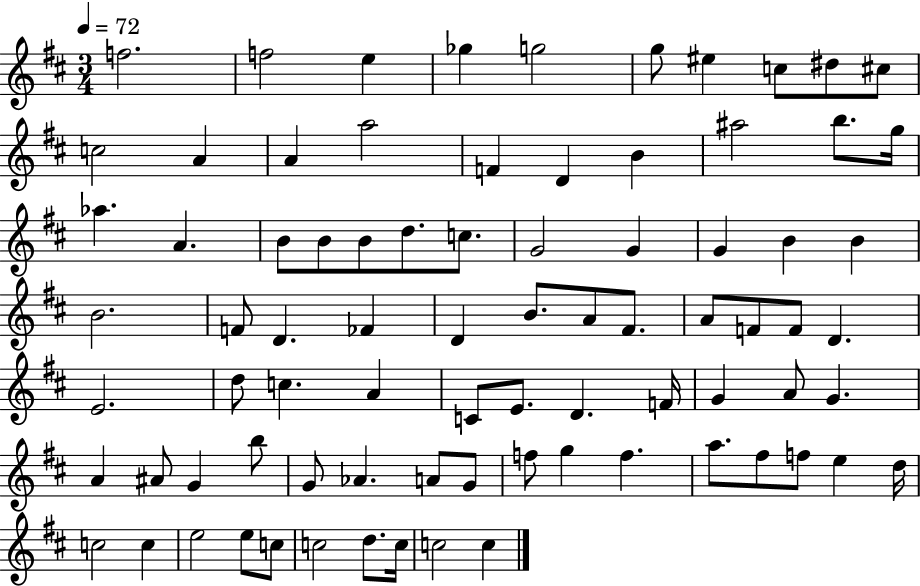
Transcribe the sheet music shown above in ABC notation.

X:1
T:
M:3/4
L:1/8
Q:1/4=72
K:D
=f6 | =f4 e2 | _g2 =g4 | g ^e2 =c ^d ^c |
=c4 A2 | A2 a4 | =F2 D2 B2 | ^a4 b3/2 g/2 |
_a3 =A3 | B B B d3/2 =c3/2 | G4 G2 | G2 B2 B2 |
B6 | =F D3 _F2 | D2 B3/2 A F3/2 | A =F =F D3 |
E6 | d =c3 A2 | =C E3/2 D3 =F/2 | G2 A G3 |
A2 ^A G2 b | G _A3 =A G | =f g2 =f3 | a3/2 f =f e2 d/2 |
=c4 =c2 | e4 e =c | =c4 d3/2 =c/2 | =c4 =c2 |]